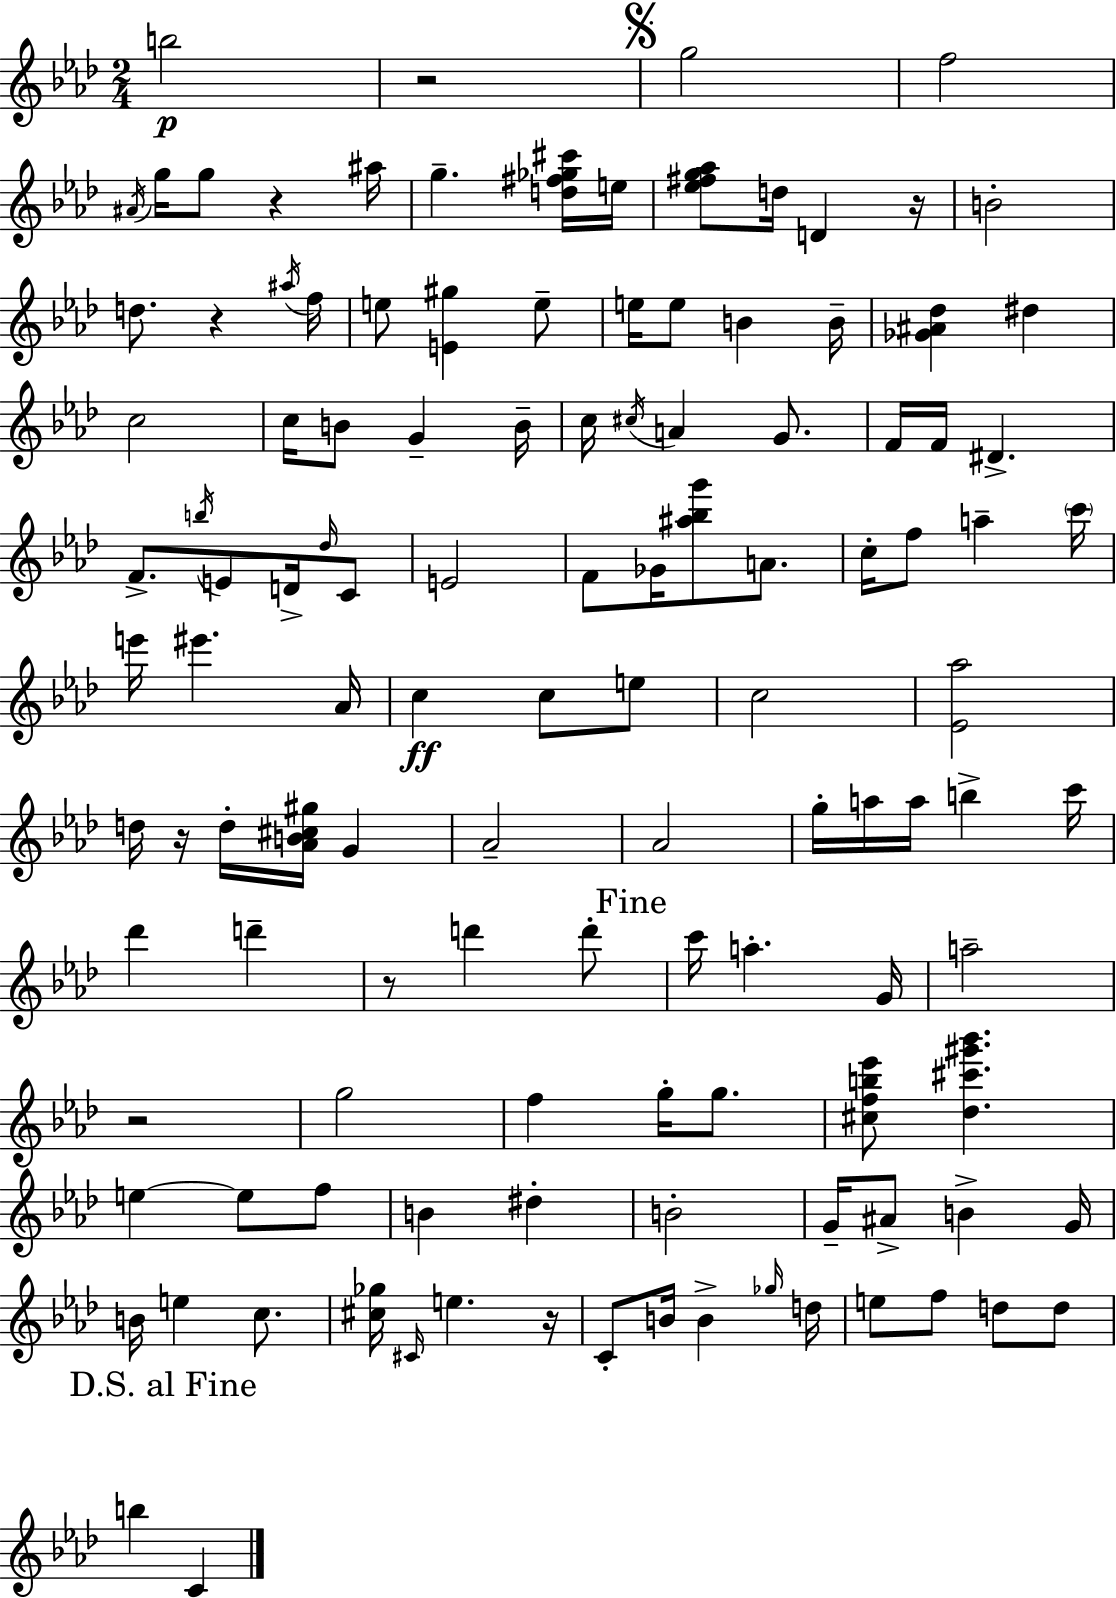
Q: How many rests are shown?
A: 8